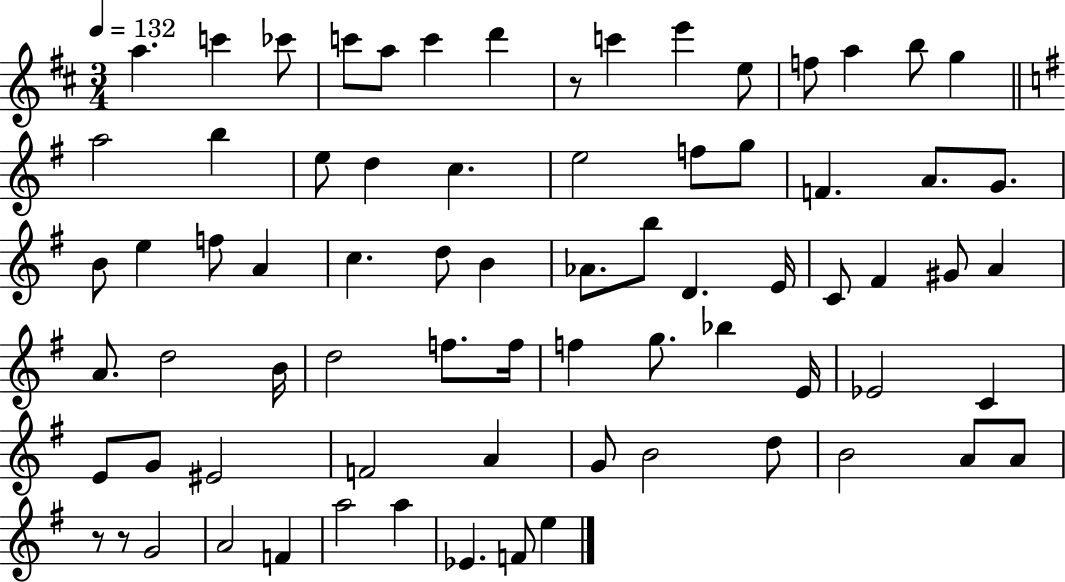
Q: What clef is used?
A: treble